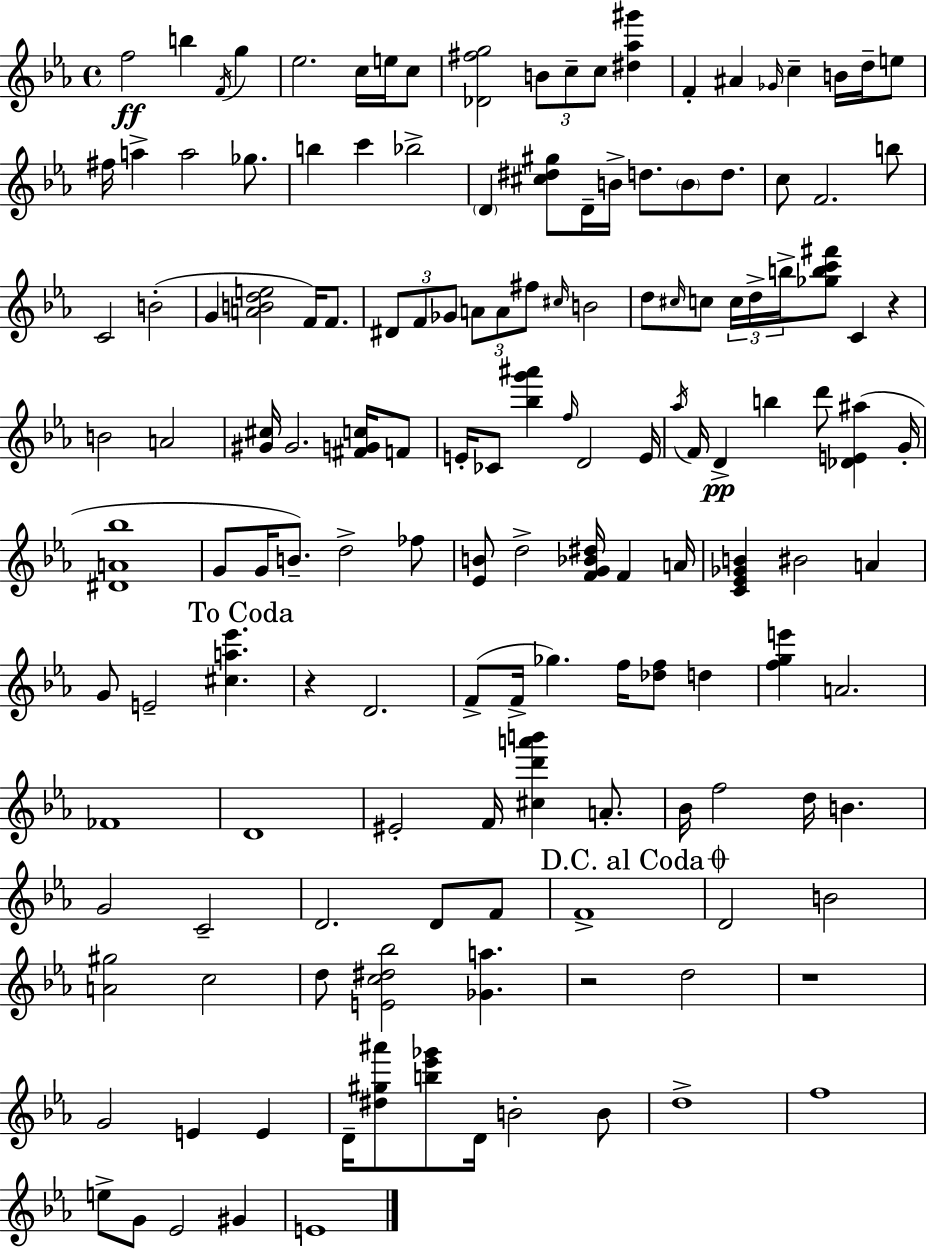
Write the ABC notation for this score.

X:1
T:
M:C
L:1/8
K:Eb
!ff!f4 =b2 {/F/2} g2 | e6 c/2 =e/2 c | [_D^fg]4 (3=B !tenuto!c c [^da^g']2 | .F2 ^A2 {_G/2} !tenuto!c2 =B/2 !tenuto!d/2 =e |
^f/2 !accent!=a2 =a4 _g3/2 | =b2 c'2 !accent!_b4 | D2 [^c^d^g] !tenuto!=D/2 !accent!=B/2 =d3/2 =B =d3/2 | c F6 =b |
C4 (.=B4 | G2 [=A=Bd=e]4 F/2) F3/2 | (3^D F _G (3=A =A ^f {^c/2} =B4 | d {^c/2} =c (3=c/2 !accent!d/2 !accent!=b/2 [_g=b=c'^f'] =C2 z2 |
=B4 =A4 | [^G^c]/2 ^G6 [^F=G=c]/2 =F | .=E/2 _C [bg'^a']2 {f/2} D4 =E/2 | {/a/2} F/2 !pp!!accent!D2 =b2 d' ([_D=E^a]2 .G/2 |
[^D=Ab]8 | G G/2 !tenuto!=B3/2) !accent!d4 _f | [E=B] !accent!d4 [FG_B^d]/2 F2 =A/2 | [CE_G=B]2 ^B4 =A2 |
G !tenuto!=E4 [^c=a_e']3 "^To Coda"| z2 D6 | (!accent!F !accent!F/2 _g3) f/2 [_df] =d2 | [fg=e']2 =A6 |
_F8 | D8 | .^E4 F/2 [^cd'=a'=b']2 .=A3/2 | B/2 f4 d/2 =B3 |
G4 !tenuto!C4 | D6 D F | !accent!F8 "^D.C. al Coda"| !coda!D4 =B4 |
[=A^g]4 c4 | d [=Ec^db]4 [_G=a]3 | z4 d4 | z8 |
G4 =E2 =E2 | !tenuto!D/2 [^d^g^a'] [=be'_g'] =D/2 .=B4 =B | !accent!d8 | f8 |
!accent!=e G _E4 ^G2 | =E8 |]